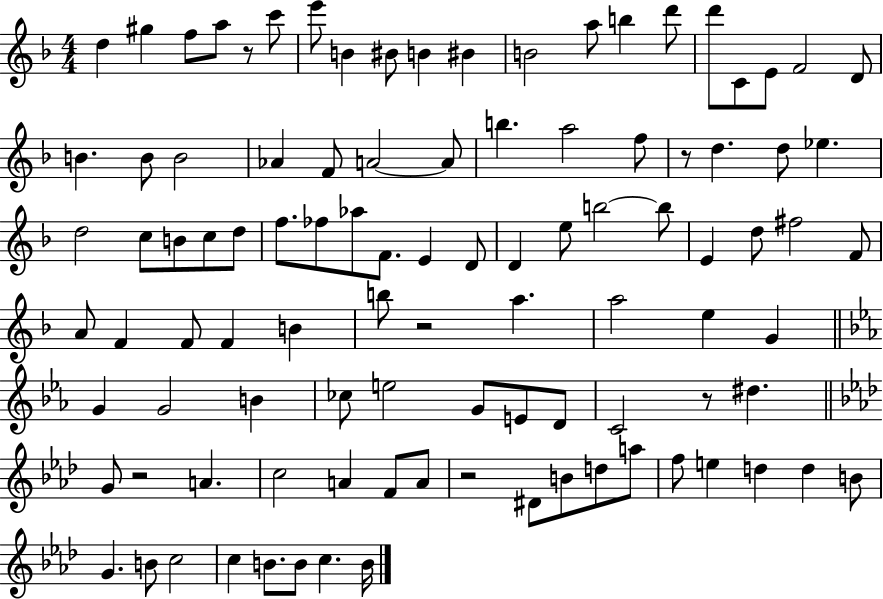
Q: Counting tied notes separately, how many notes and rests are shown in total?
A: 100